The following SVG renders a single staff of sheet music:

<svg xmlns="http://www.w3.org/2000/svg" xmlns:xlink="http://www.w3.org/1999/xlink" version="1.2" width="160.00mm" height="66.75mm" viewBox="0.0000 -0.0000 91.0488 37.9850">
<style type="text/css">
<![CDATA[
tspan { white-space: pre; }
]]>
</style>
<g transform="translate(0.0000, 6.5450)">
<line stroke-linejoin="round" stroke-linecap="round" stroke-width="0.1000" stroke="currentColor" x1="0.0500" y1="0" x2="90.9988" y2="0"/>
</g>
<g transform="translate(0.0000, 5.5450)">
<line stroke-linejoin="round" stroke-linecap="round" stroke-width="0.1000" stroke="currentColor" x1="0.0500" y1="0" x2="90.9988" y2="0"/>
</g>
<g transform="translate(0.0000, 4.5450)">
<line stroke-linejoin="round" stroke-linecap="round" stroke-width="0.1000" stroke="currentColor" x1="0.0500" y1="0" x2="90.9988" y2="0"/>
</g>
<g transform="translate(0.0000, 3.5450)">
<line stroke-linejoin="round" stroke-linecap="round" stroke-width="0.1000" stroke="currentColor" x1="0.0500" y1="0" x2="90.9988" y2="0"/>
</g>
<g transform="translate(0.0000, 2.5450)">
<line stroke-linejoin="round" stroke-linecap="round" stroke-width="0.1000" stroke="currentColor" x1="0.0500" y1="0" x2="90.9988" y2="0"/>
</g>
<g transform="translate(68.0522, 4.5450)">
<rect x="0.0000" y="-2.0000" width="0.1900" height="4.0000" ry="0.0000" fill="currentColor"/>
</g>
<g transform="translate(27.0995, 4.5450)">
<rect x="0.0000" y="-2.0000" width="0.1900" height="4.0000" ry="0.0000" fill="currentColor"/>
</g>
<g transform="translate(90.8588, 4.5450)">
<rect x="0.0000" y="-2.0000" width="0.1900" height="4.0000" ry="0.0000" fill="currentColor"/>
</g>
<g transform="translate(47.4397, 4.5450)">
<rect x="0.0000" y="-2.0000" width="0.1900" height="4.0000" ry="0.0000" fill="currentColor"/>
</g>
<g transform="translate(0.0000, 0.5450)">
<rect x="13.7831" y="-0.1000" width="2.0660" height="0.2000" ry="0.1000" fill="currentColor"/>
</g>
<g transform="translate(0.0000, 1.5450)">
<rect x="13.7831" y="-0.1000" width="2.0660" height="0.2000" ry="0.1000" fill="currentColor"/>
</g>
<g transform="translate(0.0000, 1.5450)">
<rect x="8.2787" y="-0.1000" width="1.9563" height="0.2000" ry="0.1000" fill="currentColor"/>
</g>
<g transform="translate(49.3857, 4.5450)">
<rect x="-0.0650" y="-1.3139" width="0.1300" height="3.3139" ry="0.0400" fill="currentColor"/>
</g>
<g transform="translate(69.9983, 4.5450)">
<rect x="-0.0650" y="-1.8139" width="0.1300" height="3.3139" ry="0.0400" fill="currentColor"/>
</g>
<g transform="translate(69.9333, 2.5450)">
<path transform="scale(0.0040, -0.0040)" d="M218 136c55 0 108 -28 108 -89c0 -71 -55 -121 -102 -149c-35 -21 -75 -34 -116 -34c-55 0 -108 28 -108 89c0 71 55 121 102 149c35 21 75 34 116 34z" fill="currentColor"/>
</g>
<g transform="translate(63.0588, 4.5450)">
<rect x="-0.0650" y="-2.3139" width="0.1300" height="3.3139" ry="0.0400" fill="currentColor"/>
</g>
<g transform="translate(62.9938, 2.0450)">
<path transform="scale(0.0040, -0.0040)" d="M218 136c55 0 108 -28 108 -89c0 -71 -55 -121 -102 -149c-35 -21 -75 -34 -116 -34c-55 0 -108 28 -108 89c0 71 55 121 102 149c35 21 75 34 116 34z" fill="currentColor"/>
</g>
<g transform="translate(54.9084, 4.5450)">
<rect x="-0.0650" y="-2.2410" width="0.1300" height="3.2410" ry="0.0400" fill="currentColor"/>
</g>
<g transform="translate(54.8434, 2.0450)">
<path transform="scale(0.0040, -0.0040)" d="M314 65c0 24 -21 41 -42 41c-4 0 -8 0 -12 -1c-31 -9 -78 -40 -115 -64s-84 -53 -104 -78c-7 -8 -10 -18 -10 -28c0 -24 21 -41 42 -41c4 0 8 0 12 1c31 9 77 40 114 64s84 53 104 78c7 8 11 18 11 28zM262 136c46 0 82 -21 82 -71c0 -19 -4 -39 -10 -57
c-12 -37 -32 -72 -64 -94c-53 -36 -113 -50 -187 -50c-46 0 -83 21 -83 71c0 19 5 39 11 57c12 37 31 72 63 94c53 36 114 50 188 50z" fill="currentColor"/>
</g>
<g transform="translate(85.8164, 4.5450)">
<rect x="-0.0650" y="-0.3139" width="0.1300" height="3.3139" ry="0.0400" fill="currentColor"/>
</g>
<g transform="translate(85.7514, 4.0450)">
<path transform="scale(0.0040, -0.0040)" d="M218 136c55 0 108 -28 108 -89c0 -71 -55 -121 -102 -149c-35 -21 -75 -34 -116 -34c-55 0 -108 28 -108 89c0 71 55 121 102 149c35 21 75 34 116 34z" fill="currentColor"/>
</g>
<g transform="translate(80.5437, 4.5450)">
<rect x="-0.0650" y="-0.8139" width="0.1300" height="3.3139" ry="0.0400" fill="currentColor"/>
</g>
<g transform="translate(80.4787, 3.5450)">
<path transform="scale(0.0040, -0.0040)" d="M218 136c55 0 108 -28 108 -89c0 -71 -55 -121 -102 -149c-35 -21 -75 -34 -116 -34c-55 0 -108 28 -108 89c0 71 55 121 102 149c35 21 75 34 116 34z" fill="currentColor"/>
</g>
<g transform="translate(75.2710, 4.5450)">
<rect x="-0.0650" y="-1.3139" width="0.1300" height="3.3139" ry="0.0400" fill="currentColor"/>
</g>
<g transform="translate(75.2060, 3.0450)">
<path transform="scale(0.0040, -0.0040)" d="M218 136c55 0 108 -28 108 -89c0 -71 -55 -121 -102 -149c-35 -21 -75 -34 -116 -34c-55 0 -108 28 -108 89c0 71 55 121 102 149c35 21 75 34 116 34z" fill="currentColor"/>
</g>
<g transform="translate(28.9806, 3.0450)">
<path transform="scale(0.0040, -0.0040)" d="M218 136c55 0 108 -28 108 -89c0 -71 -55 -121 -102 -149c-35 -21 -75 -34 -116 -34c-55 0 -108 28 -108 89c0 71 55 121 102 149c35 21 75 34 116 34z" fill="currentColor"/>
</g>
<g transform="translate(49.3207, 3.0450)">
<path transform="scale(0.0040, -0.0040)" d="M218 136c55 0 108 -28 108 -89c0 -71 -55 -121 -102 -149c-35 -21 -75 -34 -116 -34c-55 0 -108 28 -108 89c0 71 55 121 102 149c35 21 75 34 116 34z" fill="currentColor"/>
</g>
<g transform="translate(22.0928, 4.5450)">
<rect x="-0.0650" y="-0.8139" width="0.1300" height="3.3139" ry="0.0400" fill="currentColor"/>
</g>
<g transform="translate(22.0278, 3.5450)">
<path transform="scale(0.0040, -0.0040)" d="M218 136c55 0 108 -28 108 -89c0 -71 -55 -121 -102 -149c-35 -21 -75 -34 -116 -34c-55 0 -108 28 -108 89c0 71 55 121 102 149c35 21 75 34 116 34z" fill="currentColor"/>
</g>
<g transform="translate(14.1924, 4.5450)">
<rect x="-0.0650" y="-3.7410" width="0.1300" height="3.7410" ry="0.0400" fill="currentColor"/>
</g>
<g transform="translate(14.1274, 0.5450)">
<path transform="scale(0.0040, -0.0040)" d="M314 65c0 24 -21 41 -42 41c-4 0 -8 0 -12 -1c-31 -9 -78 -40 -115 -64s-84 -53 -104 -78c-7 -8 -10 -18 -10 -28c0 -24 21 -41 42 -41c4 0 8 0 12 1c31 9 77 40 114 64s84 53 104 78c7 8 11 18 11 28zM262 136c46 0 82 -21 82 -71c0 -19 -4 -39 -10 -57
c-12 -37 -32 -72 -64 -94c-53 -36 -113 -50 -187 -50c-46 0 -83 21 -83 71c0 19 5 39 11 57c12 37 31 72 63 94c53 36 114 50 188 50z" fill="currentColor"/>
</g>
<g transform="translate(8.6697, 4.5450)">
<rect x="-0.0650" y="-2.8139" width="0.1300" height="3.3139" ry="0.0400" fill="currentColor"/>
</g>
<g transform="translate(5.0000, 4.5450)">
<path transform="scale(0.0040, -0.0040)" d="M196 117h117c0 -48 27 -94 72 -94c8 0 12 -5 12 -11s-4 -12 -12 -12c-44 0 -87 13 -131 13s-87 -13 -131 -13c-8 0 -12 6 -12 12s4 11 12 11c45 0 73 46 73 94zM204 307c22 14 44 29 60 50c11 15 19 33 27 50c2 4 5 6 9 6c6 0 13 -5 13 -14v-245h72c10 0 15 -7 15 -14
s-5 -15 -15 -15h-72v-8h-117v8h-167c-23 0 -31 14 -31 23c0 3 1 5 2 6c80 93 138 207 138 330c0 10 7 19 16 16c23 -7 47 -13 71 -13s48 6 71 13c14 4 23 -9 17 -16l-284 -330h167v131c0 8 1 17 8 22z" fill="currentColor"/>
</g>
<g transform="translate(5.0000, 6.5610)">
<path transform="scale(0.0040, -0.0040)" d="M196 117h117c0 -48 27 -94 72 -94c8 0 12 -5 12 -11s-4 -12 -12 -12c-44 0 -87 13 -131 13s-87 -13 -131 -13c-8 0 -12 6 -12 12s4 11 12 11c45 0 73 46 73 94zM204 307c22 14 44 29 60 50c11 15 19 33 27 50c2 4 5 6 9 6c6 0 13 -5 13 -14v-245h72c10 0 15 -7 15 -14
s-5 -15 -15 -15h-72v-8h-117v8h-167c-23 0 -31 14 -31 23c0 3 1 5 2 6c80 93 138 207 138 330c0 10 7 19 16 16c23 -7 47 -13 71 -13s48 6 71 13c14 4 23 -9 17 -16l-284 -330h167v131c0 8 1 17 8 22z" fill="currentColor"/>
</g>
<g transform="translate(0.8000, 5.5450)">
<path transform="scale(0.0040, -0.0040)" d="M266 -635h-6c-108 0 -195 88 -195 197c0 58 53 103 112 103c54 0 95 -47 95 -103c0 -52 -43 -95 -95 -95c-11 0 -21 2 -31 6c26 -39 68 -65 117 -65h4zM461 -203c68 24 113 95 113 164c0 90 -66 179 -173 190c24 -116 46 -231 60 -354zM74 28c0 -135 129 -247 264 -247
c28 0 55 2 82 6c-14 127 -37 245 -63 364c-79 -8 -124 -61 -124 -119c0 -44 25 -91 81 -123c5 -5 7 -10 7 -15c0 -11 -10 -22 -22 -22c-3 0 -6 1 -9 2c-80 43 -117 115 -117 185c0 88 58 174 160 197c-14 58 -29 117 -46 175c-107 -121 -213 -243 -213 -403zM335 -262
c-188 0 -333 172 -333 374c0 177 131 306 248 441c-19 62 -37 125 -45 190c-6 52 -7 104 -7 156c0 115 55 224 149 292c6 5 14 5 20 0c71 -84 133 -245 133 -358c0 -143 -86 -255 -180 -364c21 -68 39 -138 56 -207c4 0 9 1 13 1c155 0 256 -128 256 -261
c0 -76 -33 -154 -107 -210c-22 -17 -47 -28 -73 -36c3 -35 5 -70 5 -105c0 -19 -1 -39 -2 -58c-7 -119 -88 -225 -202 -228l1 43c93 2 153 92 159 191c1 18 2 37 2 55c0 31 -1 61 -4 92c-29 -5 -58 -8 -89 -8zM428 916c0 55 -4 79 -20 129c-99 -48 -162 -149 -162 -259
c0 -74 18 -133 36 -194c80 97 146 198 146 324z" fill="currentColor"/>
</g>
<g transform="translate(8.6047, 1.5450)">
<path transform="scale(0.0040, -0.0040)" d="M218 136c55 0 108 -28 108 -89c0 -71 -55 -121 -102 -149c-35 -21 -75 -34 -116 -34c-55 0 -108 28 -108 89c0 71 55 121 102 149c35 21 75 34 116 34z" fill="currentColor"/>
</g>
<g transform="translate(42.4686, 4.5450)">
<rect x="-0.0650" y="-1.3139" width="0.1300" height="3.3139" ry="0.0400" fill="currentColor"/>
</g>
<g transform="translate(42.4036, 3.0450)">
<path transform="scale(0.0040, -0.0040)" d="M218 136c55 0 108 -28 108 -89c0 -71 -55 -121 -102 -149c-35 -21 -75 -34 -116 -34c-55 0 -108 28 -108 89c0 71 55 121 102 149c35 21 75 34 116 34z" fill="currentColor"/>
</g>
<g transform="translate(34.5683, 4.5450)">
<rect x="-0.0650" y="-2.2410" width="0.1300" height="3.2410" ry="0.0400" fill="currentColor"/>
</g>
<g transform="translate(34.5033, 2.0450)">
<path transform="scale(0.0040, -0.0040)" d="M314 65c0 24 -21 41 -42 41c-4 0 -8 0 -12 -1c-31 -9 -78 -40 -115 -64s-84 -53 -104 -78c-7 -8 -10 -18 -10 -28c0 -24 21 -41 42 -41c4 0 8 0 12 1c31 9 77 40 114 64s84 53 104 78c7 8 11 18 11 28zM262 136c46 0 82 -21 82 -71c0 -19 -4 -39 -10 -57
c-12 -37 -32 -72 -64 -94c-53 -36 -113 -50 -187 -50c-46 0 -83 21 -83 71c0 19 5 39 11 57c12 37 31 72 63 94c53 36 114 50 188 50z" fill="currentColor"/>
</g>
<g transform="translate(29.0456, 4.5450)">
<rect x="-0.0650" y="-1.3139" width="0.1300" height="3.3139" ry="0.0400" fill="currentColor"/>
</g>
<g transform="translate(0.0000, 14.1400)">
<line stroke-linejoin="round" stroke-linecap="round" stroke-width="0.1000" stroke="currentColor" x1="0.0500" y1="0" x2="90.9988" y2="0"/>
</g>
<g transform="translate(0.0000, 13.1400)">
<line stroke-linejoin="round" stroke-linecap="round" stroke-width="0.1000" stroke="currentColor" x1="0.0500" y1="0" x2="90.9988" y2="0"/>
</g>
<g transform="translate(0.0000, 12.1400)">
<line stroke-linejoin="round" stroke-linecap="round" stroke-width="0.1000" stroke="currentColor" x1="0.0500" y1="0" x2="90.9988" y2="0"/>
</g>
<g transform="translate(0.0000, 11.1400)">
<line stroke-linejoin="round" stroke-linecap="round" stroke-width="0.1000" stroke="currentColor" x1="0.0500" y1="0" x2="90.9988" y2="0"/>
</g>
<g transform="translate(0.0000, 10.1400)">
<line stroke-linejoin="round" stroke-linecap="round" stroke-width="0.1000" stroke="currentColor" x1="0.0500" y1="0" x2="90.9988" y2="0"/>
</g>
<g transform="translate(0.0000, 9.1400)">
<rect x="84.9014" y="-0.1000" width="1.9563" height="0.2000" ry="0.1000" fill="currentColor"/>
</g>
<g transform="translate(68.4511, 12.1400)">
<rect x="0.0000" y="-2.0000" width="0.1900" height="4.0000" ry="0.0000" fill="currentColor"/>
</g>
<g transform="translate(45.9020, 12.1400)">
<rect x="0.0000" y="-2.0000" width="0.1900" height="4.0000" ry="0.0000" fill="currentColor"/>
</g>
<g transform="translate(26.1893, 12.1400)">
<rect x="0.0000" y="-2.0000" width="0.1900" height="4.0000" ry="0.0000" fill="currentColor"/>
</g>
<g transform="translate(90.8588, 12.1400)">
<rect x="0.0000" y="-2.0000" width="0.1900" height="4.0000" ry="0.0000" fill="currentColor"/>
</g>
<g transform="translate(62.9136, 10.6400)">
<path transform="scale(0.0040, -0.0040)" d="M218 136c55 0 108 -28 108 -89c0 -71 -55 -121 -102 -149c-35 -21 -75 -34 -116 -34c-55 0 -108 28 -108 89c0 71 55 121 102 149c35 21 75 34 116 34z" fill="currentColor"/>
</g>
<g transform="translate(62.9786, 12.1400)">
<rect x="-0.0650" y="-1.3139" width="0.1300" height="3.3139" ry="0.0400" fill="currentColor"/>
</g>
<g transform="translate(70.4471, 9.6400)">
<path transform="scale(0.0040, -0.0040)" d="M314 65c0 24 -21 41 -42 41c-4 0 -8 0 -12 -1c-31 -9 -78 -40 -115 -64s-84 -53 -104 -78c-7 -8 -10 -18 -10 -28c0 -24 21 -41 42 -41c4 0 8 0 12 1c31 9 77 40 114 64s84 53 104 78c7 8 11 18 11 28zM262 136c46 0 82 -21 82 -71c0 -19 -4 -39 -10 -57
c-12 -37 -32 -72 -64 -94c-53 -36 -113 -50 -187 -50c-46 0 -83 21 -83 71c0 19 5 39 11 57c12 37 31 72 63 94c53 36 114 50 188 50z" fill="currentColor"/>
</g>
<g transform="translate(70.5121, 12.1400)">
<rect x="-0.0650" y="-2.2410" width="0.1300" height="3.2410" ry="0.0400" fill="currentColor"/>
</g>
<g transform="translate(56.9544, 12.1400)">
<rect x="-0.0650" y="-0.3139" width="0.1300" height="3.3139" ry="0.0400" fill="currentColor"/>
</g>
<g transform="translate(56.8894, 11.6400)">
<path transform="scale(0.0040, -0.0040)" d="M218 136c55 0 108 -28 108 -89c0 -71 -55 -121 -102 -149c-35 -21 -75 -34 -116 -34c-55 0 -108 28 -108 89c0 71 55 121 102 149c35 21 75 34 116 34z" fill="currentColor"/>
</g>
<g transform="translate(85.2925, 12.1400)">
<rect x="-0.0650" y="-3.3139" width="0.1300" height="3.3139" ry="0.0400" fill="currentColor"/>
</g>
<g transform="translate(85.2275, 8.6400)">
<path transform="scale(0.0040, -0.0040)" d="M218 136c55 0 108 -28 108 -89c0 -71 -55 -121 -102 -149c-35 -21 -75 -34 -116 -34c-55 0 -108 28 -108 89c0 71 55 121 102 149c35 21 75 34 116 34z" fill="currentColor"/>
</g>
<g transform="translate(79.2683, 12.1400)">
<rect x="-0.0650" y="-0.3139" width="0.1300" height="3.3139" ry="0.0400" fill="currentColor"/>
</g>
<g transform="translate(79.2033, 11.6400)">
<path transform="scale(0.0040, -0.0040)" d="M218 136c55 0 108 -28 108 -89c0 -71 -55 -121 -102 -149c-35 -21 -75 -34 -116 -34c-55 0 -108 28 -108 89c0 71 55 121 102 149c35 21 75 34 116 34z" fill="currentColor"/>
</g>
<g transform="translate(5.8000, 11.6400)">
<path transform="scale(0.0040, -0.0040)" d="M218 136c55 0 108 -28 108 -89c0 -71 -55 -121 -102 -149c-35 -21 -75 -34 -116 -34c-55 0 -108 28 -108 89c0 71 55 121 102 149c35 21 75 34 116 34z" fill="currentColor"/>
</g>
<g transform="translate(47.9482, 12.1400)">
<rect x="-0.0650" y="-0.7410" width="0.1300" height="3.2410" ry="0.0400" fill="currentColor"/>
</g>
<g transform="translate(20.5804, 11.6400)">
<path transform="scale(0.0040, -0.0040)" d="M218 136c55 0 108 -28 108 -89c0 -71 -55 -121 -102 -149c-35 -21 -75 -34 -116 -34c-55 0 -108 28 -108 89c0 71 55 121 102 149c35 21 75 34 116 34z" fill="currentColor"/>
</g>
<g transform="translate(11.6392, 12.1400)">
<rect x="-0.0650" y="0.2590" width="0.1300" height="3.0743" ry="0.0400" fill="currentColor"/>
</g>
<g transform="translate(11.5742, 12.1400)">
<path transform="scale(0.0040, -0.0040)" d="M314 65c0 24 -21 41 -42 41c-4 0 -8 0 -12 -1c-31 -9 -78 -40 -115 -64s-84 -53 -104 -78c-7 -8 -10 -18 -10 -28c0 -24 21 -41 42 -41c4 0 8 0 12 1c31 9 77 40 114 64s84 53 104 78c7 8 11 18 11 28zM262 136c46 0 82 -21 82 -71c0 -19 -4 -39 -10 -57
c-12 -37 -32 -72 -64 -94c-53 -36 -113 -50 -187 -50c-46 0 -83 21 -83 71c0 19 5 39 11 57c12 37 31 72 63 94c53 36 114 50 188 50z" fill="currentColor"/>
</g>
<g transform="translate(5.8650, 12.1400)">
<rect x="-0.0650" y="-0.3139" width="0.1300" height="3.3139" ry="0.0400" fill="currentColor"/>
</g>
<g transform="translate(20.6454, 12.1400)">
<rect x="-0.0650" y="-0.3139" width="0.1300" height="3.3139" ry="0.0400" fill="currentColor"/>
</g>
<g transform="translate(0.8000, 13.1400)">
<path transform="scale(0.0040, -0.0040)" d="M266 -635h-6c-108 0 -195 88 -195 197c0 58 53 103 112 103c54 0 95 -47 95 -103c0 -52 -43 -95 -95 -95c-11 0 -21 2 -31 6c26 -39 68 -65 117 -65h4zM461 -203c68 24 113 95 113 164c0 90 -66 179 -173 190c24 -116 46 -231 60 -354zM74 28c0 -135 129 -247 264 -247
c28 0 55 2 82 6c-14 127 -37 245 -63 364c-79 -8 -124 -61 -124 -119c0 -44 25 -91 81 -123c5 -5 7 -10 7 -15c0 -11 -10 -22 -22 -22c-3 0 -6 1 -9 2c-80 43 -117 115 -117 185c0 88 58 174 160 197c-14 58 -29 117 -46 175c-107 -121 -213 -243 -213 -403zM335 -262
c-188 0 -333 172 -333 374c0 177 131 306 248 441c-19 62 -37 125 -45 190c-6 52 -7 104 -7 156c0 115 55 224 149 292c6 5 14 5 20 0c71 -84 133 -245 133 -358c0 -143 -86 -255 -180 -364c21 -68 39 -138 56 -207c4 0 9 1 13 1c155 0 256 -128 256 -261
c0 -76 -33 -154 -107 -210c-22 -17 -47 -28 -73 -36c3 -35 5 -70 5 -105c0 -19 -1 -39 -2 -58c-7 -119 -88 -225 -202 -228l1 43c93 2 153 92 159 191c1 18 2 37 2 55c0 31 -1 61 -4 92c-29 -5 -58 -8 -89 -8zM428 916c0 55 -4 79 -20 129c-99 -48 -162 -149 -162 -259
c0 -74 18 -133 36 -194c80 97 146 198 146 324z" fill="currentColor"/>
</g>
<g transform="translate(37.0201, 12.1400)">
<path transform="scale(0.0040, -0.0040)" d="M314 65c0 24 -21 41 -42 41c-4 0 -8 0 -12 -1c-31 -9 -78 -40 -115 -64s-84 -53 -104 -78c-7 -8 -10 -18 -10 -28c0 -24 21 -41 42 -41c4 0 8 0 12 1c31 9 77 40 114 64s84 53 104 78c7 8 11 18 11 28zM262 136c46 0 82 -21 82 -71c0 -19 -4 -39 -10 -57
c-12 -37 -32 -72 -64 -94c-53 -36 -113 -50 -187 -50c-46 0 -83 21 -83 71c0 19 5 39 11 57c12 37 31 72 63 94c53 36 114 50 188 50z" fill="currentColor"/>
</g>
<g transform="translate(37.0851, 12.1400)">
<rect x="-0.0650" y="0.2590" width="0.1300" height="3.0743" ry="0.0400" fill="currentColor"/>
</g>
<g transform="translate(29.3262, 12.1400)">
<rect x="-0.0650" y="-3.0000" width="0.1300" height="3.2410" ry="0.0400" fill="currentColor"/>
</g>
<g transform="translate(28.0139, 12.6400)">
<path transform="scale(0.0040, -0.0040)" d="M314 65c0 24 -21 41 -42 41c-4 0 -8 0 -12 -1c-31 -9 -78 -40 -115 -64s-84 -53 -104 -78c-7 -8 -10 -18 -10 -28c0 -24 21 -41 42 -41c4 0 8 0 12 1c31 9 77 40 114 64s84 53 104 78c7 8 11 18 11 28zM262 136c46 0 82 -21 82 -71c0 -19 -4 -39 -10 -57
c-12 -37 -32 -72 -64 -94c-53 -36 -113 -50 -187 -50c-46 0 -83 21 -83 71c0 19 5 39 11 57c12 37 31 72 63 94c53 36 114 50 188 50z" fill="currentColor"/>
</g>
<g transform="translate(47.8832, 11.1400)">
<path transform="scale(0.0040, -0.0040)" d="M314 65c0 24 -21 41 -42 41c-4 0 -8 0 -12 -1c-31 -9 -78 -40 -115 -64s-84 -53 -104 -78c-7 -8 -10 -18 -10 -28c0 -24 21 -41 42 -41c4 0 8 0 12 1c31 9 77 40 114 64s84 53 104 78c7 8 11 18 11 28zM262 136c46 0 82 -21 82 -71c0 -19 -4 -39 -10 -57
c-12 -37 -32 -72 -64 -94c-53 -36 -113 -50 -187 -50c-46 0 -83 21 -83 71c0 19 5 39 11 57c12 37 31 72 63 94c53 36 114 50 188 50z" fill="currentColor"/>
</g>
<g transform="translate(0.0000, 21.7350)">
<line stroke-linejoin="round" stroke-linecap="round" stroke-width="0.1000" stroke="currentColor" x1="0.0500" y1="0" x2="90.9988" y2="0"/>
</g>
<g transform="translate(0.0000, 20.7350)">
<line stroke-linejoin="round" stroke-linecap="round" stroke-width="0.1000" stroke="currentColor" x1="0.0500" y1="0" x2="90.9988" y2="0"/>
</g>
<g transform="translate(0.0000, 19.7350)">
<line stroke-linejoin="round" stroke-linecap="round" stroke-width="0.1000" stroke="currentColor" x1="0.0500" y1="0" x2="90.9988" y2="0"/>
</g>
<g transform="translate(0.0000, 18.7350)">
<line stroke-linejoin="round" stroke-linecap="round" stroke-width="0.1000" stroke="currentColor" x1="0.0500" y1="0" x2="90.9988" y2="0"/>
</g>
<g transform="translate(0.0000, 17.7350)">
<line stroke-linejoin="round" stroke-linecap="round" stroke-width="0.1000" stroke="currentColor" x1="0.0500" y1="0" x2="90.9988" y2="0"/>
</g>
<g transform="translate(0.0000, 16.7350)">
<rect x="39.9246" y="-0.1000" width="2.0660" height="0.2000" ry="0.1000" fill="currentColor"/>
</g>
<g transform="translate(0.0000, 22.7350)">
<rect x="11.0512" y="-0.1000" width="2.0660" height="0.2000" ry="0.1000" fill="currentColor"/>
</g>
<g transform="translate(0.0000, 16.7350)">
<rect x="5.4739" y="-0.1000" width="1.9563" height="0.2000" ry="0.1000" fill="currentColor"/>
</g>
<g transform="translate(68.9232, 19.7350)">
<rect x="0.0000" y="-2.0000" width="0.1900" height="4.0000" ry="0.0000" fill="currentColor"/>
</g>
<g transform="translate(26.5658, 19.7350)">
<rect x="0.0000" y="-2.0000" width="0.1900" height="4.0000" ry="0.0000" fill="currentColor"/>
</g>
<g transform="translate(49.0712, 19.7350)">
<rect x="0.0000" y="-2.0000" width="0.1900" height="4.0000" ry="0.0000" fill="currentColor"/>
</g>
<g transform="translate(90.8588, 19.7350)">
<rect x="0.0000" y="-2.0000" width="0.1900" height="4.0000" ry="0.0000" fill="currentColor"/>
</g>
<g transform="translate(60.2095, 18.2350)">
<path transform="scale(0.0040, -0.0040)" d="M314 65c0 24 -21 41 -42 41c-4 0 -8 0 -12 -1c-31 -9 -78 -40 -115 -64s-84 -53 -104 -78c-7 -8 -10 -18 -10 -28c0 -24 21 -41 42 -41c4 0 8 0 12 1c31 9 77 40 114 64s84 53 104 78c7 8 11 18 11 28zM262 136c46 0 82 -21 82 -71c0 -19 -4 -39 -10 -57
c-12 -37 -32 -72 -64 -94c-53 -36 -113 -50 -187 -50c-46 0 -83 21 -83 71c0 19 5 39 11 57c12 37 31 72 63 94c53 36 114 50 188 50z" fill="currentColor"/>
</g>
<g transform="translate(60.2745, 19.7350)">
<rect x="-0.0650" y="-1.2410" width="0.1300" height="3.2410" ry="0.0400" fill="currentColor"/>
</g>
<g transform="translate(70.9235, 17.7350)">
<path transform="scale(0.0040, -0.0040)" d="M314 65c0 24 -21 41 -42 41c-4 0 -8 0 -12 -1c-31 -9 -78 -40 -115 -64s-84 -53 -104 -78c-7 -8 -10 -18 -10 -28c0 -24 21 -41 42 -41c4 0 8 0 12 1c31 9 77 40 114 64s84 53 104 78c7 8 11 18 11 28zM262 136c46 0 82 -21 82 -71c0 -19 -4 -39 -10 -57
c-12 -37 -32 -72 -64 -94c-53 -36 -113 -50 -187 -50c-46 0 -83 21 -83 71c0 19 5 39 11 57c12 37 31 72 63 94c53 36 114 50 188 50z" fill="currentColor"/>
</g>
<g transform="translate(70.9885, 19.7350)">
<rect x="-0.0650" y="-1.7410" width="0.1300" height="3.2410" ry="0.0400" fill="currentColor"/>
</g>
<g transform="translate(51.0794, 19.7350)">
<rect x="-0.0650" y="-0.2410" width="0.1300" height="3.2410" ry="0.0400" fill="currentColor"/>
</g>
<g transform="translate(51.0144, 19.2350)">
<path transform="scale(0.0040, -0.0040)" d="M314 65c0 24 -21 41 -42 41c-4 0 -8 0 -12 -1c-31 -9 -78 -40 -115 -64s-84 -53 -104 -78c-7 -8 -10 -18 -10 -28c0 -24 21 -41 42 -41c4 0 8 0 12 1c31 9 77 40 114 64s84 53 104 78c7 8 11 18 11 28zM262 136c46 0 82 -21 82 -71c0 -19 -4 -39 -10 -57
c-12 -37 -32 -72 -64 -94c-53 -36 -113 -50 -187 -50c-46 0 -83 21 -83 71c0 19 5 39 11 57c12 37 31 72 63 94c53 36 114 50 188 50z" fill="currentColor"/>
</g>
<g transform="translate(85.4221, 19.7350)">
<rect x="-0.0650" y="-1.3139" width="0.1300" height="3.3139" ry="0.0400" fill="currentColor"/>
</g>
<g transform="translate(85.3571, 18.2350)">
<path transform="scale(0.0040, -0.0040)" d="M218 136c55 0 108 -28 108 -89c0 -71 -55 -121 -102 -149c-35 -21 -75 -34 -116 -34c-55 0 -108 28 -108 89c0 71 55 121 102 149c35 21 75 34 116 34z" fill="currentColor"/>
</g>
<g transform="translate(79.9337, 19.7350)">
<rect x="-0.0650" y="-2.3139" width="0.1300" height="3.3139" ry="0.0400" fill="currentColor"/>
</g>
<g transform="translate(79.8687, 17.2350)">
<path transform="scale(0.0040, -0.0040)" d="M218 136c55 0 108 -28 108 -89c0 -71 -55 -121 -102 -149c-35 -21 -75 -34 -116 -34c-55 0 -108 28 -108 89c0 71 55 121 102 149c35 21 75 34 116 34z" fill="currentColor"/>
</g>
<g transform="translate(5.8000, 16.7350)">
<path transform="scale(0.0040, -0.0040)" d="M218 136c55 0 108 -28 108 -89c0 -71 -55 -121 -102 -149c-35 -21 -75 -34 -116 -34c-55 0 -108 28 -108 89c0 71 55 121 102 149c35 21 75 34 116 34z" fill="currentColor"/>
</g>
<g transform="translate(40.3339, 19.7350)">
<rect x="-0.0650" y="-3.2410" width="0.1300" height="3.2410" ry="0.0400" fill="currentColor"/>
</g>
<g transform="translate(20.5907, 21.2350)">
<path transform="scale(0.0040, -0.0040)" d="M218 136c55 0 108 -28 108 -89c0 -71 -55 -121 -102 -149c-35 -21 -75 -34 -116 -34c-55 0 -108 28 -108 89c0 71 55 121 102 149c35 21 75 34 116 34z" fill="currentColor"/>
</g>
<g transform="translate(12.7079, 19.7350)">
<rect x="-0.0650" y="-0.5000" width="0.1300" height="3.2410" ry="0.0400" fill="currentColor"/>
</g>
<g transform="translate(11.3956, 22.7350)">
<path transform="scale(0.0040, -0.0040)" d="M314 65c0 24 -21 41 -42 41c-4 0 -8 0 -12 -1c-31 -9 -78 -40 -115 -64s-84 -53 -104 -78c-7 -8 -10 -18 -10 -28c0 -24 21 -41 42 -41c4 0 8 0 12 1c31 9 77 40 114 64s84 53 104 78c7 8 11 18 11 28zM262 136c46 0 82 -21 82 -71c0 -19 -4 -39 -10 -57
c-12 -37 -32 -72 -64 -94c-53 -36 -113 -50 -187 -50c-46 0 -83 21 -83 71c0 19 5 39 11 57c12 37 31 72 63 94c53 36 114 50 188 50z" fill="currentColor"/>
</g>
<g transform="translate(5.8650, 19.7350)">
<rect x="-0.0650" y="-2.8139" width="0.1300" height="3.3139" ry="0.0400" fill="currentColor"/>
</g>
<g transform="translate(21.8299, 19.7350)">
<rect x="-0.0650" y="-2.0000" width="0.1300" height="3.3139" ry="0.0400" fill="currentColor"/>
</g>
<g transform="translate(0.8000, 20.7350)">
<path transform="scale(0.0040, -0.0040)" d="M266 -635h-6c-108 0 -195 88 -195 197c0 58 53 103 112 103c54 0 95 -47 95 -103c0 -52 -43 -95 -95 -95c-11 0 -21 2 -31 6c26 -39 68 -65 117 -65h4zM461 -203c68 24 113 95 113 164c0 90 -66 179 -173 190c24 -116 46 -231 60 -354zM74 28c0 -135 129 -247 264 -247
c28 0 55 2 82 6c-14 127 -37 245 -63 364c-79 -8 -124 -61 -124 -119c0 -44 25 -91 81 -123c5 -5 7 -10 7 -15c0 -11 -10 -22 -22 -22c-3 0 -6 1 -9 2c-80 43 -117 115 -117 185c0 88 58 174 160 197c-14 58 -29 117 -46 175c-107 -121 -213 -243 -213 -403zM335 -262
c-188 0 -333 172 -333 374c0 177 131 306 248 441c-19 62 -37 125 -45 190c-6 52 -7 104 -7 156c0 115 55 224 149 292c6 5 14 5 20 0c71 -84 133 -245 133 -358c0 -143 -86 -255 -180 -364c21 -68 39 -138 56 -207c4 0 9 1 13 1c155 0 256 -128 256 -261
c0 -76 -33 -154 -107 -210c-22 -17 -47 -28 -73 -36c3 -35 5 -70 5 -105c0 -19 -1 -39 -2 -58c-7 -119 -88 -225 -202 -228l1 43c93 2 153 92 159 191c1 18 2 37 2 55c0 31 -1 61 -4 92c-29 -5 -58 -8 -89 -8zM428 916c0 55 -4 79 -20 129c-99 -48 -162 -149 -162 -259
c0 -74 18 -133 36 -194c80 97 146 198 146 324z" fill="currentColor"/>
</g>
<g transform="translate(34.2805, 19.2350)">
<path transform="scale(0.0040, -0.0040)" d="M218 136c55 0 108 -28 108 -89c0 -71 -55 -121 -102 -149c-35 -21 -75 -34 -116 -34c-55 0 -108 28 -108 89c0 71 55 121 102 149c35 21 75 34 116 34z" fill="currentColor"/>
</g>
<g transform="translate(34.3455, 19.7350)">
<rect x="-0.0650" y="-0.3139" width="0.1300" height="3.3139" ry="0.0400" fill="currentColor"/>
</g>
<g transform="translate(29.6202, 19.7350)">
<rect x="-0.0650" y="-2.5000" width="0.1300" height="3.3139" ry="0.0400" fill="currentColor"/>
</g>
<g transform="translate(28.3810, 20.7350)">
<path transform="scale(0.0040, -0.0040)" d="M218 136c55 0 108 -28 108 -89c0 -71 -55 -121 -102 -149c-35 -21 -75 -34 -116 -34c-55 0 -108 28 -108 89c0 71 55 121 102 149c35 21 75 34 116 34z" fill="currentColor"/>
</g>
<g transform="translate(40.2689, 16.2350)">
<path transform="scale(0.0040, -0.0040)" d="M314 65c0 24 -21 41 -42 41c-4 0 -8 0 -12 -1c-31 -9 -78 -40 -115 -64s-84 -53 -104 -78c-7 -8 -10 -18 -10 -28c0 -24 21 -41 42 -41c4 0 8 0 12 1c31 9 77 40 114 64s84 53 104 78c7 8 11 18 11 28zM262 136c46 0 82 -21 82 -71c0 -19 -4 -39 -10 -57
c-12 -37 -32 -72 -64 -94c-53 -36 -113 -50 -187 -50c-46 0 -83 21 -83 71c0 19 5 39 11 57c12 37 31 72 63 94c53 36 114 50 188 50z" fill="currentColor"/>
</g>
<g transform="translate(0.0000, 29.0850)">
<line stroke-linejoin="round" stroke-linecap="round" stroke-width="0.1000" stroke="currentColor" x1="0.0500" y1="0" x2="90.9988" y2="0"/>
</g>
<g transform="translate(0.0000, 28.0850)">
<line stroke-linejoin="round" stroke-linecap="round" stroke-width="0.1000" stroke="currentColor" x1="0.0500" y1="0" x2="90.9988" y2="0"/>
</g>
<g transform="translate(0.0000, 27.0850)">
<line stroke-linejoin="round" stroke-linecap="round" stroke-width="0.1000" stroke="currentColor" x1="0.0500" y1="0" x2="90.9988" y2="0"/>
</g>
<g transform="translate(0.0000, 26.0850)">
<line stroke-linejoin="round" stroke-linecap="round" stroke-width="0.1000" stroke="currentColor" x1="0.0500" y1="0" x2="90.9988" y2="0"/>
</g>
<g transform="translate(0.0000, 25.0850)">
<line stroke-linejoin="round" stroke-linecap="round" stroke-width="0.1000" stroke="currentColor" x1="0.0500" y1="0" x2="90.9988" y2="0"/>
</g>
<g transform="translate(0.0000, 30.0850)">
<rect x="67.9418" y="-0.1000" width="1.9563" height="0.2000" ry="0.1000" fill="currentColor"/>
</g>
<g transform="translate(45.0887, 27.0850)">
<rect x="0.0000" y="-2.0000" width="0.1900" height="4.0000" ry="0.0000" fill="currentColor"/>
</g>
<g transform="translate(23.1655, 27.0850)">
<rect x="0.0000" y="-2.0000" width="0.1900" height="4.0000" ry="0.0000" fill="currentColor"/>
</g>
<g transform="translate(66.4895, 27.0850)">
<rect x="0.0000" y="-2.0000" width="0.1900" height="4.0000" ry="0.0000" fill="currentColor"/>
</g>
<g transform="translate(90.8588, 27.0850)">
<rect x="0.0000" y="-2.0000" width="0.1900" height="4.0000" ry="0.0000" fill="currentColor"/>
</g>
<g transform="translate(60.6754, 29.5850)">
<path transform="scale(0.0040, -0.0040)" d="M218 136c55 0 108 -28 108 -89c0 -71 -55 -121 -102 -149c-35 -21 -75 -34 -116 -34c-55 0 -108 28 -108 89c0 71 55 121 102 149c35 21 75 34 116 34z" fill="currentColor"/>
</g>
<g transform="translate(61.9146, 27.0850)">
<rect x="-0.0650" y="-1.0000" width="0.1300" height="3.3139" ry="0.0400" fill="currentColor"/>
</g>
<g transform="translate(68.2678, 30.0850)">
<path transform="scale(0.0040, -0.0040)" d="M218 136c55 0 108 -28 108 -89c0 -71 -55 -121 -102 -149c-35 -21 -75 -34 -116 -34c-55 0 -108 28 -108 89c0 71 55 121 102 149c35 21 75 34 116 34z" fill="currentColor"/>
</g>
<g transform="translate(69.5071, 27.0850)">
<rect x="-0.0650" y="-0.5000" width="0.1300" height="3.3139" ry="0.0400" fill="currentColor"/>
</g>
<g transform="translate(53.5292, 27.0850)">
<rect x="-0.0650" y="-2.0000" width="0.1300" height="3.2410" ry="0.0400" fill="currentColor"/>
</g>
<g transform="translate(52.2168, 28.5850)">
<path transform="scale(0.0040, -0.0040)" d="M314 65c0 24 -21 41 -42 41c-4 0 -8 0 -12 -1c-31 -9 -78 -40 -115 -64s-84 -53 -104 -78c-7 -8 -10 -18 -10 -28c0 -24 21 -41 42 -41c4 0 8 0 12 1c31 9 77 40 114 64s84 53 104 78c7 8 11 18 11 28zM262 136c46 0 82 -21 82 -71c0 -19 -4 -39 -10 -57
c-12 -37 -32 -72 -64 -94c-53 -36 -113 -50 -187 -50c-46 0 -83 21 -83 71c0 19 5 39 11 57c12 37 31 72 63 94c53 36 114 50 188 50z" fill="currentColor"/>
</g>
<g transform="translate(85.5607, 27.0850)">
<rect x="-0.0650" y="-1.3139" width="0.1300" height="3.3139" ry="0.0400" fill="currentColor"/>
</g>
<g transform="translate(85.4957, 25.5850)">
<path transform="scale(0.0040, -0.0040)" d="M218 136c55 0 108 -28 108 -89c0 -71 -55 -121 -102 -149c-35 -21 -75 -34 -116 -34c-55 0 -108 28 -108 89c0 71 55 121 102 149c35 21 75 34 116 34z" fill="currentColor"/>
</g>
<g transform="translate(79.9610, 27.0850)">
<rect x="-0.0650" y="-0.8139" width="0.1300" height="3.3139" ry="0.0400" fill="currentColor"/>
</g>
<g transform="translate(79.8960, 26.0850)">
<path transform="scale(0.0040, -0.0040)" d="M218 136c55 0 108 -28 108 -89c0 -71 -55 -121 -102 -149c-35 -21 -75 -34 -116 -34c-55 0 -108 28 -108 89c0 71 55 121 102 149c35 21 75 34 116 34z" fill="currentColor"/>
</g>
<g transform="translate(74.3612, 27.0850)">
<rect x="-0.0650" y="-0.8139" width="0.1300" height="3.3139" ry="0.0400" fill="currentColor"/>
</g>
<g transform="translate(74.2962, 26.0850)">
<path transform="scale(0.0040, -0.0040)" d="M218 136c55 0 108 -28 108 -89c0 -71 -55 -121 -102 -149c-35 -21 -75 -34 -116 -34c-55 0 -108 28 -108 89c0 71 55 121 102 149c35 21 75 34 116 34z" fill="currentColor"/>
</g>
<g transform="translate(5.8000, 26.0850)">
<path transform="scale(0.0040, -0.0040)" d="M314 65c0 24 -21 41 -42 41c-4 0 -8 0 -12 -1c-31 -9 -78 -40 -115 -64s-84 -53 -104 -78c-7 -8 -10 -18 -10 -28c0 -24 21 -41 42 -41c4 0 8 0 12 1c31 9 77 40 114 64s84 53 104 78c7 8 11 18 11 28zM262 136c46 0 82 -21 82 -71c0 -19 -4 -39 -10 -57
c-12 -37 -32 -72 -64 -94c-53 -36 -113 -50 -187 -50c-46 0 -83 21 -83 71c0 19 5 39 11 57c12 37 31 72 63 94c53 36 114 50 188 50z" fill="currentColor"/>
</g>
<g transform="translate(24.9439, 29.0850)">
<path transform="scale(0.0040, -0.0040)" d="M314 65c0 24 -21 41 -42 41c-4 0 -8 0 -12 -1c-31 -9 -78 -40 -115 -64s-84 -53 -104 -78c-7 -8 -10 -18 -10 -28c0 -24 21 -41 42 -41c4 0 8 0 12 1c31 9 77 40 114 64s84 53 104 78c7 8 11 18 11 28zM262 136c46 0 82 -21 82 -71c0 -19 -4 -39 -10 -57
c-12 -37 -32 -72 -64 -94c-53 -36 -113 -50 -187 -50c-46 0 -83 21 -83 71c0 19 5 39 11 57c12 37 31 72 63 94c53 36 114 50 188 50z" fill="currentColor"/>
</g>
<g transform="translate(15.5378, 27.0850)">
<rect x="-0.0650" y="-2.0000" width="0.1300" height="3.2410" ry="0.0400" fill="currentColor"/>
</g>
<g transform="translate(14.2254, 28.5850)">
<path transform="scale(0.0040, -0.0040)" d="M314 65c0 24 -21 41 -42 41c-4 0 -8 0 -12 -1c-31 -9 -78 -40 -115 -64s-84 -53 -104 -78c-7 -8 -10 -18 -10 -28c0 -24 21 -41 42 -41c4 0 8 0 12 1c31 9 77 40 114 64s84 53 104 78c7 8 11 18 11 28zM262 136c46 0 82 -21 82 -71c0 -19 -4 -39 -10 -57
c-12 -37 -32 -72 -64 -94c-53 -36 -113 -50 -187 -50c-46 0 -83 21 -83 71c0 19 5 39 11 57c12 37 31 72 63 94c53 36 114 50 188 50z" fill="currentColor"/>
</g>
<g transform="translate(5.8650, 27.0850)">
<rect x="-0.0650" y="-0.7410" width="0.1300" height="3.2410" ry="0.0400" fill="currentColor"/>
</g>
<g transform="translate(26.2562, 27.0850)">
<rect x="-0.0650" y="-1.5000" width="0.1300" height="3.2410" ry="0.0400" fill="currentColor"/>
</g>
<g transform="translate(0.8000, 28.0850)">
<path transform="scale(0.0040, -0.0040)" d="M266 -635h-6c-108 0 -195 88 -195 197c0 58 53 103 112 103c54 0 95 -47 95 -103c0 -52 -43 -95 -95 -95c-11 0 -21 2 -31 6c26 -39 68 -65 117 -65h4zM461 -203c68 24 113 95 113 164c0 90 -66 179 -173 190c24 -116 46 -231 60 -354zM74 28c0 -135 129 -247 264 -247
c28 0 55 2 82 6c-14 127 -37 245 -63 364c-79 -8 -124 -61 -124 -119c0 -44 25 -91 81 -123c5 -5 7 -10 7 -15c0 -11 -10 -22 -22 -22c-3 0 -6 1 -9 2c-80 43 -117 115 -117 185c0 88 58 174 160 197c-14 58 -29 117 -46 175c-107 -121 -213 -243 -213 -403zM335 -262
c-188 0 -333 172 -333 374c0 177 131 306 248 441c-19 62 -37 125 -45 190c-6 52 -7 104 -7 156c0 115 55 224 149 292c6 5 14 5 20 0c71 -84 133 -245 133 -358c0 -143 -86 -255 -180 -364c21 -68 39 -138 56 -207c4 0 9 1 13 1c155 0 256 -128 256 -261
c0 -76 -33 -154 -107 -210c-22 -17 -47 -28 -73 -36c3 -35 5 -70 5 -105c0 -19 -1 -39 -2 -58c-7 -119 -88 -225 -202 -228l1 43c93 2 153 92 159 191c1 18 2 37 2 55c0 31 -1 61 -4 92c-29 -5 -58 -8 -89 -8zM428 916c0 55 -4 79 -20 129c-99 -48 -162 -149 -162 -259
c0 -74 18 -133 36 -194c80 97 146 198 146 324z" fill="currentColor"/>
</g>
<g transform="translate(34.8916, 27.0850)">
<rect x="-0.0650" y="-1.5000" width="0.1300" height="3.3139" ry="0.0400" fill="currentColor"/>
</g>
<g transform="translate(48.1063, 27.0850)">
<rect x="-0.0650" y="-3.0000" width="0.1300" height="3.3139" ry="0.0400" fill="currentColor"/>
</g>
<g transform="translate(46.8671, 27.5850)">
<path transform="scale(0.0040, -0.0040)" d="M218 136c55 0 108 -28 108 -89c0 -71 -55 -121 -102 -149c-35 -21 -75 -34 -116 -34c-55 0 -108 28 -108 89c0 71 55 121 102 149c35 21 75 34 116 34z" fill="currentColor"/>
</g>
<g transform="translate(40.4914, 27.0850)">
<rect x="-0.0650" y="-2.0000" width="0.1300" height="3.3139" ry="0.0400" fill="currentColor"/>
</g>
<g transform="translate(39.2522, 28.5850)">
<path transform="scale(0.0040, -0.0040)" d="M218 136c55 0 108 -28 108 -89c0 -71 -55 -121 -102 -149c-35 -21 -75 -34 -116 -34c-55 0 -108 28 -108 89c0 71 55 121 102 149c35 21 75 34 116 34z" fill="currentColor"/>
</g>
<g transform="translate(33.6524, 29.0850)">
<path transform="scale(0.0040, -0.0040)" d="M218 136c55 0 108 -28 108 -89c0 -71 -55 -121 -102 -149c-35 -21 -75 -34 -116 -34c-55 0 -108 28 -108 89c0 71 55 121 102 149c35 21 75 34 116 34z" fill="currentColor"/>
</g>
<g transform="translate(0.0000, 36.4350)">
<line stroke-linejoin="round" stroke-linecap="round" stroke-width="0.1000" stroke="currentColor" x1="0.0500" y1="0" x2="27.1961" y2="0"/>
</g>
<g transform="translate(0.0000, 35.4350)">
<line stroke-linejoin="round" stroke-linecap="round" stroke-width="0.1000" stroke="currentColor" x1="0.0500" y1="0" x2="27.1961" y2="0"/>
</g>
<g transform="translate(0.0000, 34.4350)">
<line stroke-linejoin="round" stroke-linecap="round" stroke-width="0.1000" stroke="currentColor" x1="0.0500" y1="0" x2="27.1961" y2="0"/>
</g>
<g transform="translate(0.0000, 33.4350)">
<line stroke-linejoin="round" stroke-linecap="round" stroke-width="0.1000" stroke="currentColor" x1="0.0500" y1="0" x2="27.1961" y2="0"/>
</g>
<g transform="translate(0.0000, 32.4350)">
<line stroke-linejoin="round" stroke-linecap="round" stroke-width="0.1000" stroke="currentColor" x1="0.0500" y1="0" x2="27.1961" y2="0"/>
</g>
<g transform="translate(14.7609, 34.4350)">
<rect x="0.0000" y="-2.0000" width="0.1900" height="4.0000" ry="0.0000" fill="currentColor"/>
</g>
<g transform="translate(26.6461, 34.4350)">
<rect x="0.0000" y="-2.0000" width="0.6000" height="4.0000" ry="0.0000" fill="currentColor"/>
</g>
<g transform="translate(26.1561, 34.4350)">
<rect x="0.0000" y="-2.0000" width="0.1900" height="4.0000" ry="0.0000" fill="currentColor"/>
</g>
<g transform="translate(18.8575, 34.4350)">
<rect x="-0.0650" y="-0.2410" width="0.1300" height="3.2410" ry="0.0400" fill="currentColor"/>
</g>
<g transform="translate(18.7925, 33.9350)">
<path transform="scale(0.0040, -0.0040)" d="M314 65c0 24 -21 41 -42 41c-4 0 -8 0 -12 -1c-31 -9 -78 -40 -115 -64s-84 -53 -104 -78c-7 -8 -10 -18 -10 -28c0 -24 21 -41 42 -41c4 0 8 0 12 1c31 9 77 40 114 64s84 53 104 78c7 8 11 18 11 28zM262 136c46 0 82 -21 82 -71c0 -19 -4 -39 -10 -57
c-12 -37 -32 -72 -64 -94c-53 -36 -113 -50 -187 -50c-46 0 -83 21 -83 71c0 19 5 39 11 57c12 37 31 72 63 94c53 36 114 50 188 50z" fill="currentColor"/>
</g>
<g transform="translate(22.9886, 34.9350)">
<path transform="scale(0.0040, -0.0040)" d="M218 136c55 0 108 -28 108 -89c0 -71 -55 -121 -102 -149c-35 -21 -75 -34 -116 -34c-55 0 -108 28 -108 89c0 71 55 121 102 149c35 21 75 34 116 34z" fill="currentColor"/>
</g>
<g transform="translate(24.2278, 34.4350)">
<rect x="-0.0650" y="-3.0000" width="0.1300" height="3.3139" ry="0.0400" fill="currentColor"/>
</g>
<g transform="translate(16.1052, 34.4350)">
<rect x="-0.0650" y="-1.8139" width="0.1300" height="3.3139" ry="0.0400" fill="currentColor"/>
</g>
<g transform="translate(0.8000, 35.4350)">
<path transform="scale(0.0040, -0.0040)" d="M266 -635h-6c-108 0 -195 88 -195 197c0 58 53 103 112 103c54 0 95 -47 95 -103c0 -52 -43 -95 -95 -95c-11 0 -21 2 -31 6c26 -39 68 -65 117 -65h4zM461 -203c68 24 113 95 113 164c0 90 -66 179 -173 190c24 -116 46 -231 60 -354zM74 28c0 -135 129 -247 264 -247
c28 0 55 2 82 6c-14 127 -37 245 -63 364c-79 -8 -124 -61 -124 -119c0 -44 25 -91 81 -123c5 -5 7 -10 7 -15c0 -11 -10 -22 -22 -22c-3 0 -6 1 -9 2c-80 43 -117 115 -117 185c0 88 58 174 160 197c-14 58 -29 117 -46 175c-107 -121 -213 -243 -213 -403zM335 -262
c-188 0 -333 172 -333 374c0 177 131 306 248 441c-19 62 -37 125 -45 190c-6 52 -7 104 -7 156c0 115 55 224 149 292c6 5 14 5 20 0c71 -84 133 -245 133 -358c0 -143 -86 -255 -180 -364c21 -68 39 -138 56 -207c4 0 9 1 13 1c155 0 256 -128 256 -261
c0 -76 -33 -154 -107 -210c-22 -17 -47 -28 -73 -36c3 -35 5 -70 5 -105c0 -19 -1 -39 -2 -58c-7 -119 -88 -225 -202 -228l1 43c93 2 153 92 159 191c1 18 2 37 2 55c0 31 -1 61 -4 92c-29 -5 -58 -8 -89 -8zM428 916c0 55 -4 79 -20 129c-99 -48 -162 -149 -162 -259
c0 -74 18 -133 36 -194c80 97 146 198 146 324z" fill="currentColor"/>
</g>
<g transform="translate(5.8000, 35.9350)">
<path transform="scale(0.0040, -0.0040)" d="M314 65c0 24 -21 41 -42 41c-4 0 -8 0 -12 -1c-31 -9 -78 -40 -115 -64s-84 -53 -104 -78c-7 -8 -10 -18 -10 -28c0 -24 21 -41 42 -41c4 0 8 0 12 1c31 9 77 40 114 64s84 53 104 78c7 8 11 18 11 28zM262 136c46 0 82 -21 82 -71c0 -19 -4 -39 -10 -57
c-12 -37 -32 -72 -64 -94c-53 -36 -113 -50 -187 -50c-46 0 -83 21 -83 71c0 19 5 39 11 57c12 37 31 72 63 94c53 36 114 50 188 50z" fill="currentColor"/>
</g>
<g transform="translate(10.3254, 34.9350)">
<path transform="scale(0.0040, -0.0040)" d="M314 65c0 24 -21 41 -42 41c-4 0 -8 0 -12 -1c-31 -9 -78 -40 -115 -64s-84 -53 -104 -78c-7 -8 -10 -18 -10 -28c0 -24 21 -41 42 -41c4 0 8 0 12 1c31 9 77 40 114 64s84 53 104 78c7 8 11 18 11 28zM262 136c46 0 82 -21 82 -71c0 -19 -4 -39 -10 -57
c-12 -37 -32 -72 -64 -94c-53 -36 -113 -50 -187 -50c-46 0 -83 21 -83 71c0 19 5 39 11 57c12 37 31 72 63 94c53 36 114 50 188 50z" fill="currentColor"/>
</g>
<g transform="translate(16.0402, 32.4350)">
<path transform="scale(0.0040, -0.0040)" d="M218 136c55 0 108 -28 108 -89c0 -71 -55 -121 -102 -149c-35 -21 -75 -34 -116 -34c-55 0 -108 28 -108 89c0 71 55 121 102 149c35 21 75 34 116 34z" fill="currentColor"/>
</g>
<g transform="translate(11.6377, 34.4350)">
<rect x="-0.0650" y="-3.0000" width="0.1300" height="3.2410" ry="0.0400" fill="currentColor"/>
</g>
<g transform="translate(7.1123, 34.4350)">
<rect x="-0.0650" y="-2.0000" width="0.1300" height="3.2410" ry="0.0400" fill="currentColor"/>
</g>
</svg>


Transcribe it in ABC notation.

X:1
T:
M:4/4
L:1/8
K:C
a2 c'4 d2 | e2 g4 e2 | e2 g4 g2 | f2 e2 d2 c2 |
c2 B4 c2 | A4 B4 | d4 c2 e2 | g4 c2 b2 |
a2 C4 F2 | G2 c2 b4 | c4 e4 | f4 g2 e2 |
d4 F4 | E4 E2 F2 | A2 F4 D2 | C2 d2 d2 e2 |
F4 A4 | f2 c4 A2 |]